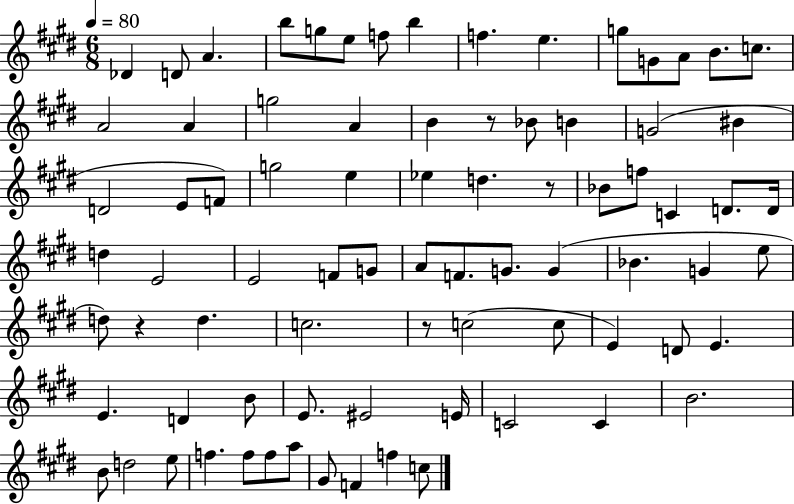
Db4/q D4/e A4/q. B5/e G5/e E5/e F5/e B5/q F5/q. E5/q. G5/e G4/e A4/e B4/e. C5/e. A4/h A4/q G5/h A4/q B4/q R/e Bb4/e B4/q G4/h B#4/q D4/h E4/e F4/e G5/h E5/q Eb5/q D5/q. R/e Bb4/e F5/e C4/q D4/e. D4/s D5/q E4/h E4/h F4/e G4/e A4/e F4/e. G4/e. G4/q Bb4/q. G4/q E5/e D5/e R/q D5/q. C5/h. R/e C5/h C5/e E4/q D4/e E4/q. E4/q. D4/q B4/e E4/e. E#4/h E4/s C4/h C4/q B4/h. B4/e D5/h E5/e F5/q. F5/e F5/e A5/e G#4/e F4/q F5/q C5/e